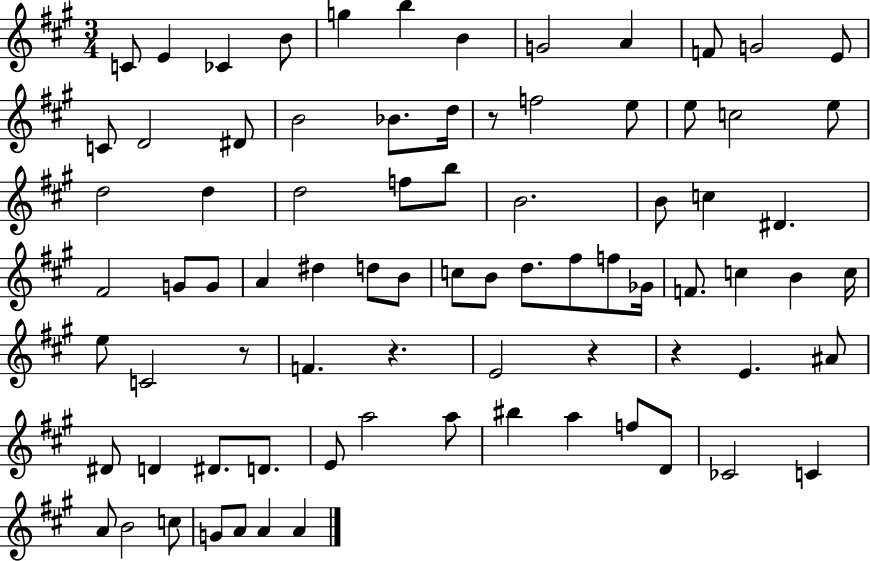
{
  \clef treble
  \numericTimeSignature
  \time 3/4
  \key a \major
  c'8 e'4 ces'4 b'8 | g''4 b''4 b'4 | g'2 a'4 | f'8 g'2 e'8 | \break c'8 d'2 dis'8 | b'2 bes'8. d''16 | r8 f''2 e''8 | e''8 c''2 e''8 | \break d''2 d''4 | d''2 f''8 b''8 | b'2. | b'8 c''4 dis'4. | \break fis'2 g'8 g'8 | a'4 dis''4 d''8 b'8 | c''8 b'8 d''8. fis''8 f''8 ges'16 | f'8. c''4 b'4 c''16 | \break e''8 c'2 r8 | f'4. r4. | e'2 r4 | r4 e'4. ais'8 | \break dis'8 d'4 dis'8. d'8. | e'8 a''2 a''8 | bis''4 a''4 f''8 d'8 | ces'2 c'4 | \break a'8 b'2 c''8 | g'8 a'8 a'4 a'4 | \bar "|."
}